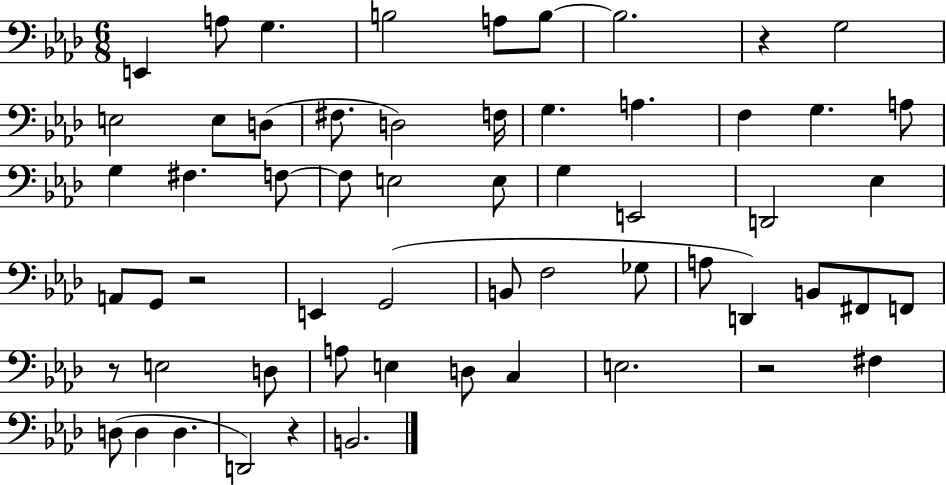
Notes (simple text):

E2/q A3/e G3/q. B3/h A3/e B3/e B3/h. R/q G3/h E3/h E3/e D3/e F#3/e. D3/h F3/s G3/q. A3/q. F3/q G3/q. A3/e G3/q F#3/q. F3/e F3/e E3/h E3/e G3/q E2/h D2/h Eb3/q A2/e G2/e R/h E2/q G2/h B2/e F3/h Gb3/e A3/e D2/q B2/e F#2/e F2/e R/e E3/h D3/e A3/e E3/q D3/e C3/q E3/h. R/h F#3/q D3/e D3/q D3/q. D2/h R/q B2/h.